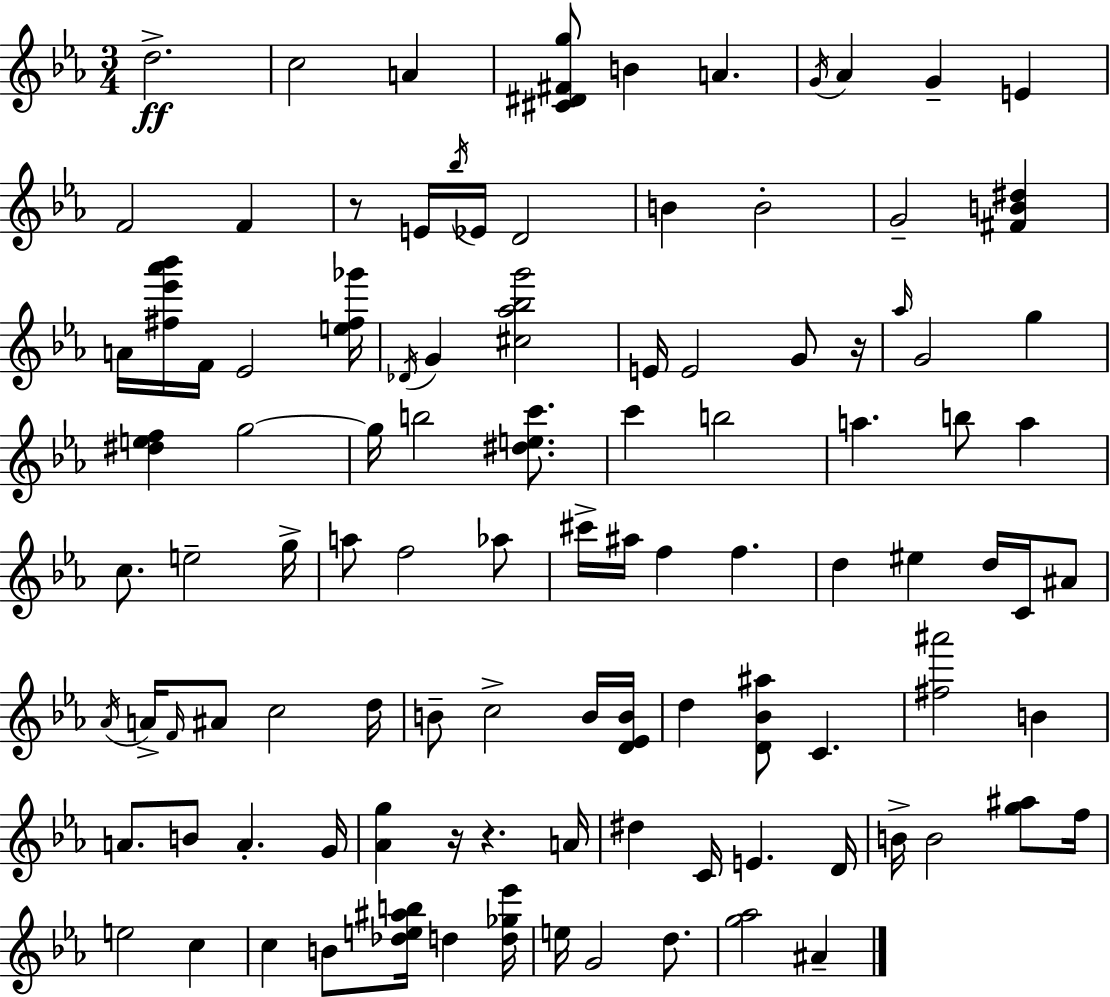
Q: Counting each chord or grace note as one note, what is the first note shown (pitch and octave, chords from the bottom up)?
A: D5